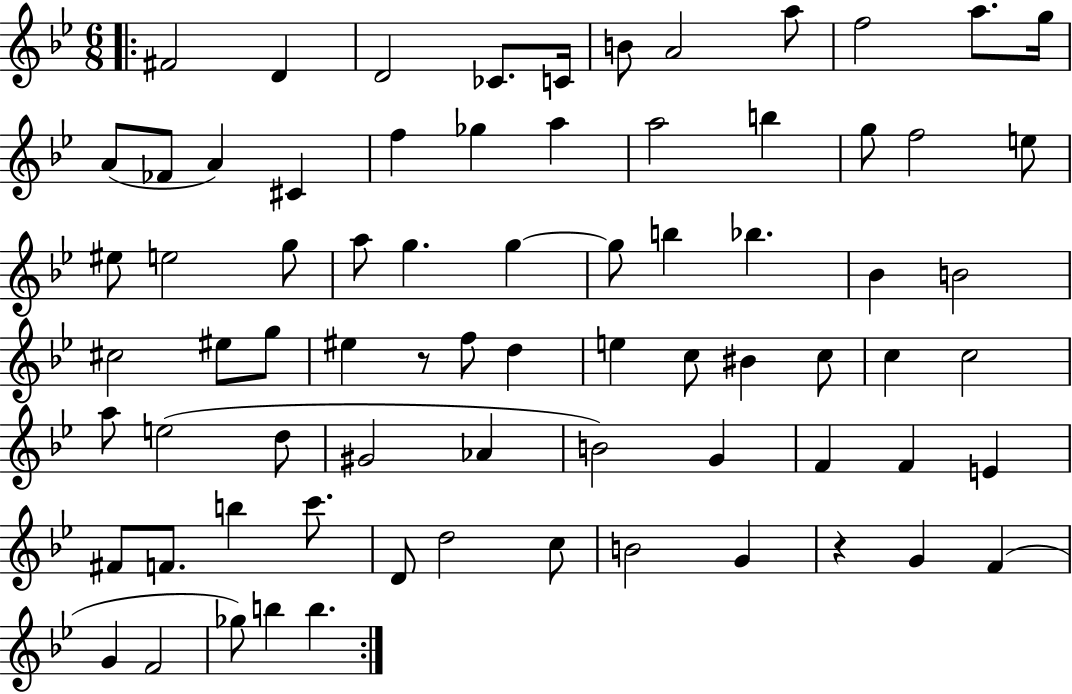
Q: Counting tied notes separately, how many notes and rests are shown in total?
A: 74